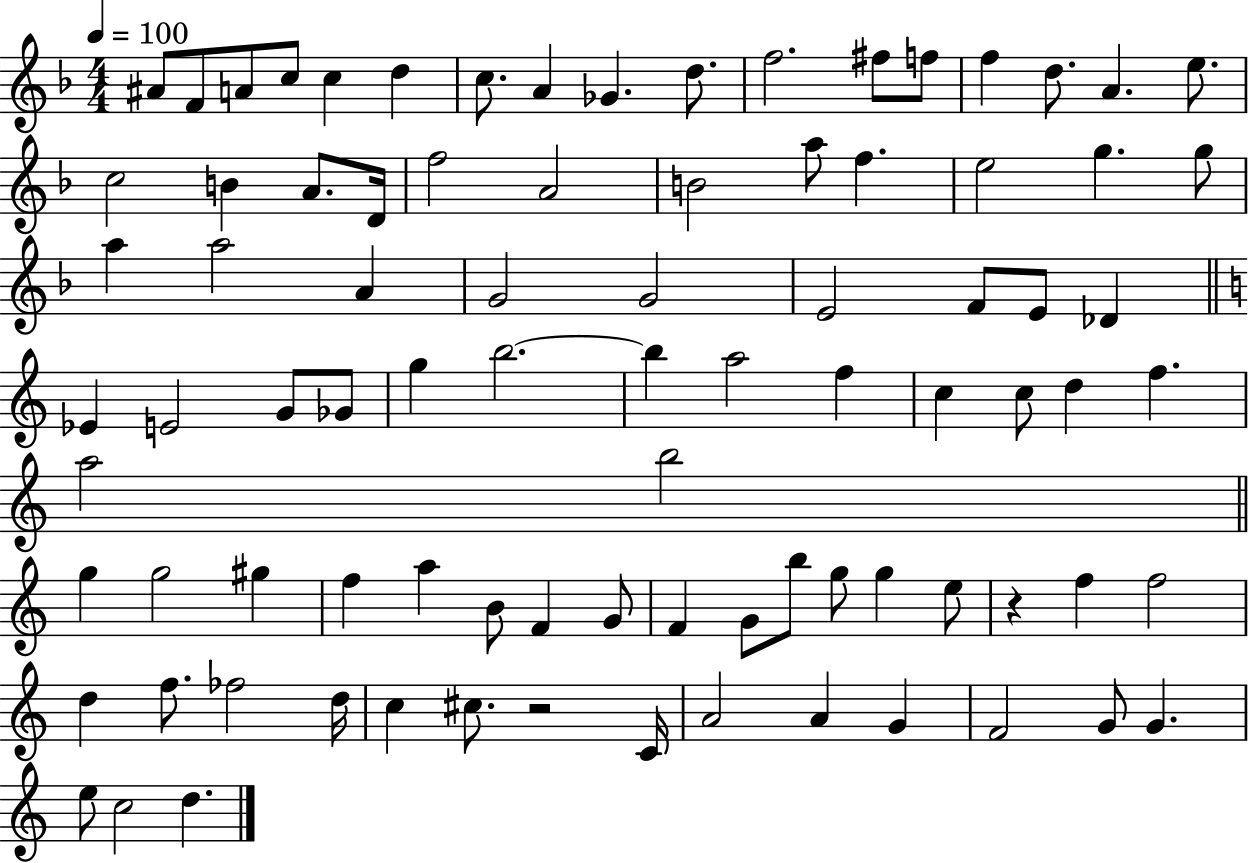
{
  \clef treble
  \numericTimeSignature
  \time 4/4
  \key f \major
  \tempo 4 = 100
  ais'8 f'8 a'8 c''8 c''4 d''4 | c''8. a'4 ges'4. d''8. | f''2. fis''8 f''8 | f''4 d''8. a'4. e''8. | \break c''2 b'4 a'8. d'16 | f''2 a'2 | b'2 a''8 f''4. | e''2 g''4. g''8 | \break a''4 a''2 a'4 | g'2 g'2 | e'2 f'8 e'8 des'4 | \bar "||" \break \key c \major ees'4 e'2 g'8 ges'8 | g''4 b''2.~ | b''4 a''2 f''4 | c''4 c''8 d''4 f''4. | \break a''2 b''2 | \bar "||" \break \key a \minor g''4 g''2 gis''4 | f''4 a''4 b'8 f'4 g'8 | f'4 g'8 b''8 g''8 g''4 e''8 | r4 f''4 f''2 | \break d''4 f''8. fes''2 d''16 | c''4 cis''8. r2 c'16 | a'2 a'4 g'4 | f'2 g'8 g'4. | \break e''8 c''2 d''4. | \bar "|."
}